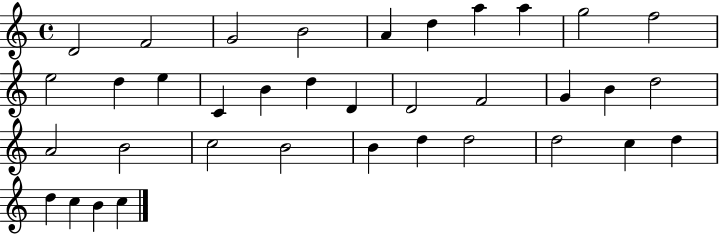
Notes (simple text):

D4/h F4/h G4/h B4/h A4/q D5/q A5/q A5/q G5/h F5/h E5/h D5/q E5/q C4/q B4/q D5/q D4/q D4/h F4/h G4/q B4/q D5/h A4/h B4/h C5/h B4/h B4/q D5/q D5/h D5/h C5/q D5/q D5/q C5/q B4/q C5/q